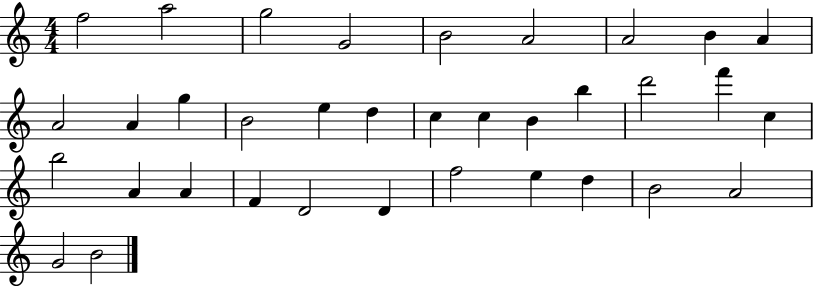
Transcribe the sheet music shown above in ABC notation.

X:1
T:
M:4/4
L:1/8
K:C
f4 a4 | g4 G4 | B4 A4 | A4 B2 A2 |
A4 A2 g2 | B4 e2 d2 | c2 c2 B2 b2 | d'4 f'2 c2 |
b4 A2 A2 | F2 D4 D2 | f4 e2 d2 | B4 A4 |
G4 B4 |]